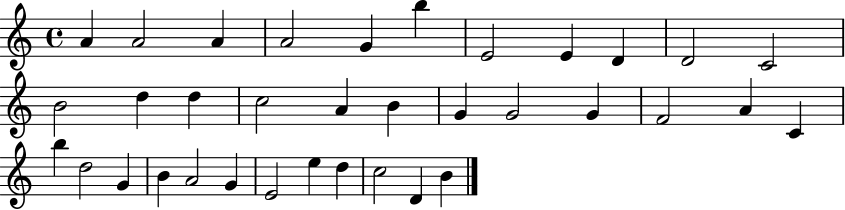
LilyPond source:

{
  \clef treble
  \time 4/4
  \defaultTimeSignature
  \key c \major
  a'4 a'2 a'4 | a'2 g'4 b''4 | e'2 e'4 d'4 | d'2 c'2 | \break b'2 d''4 d''4 | c''2 a'4 b'4 | g'4 g'2 g'4 | f'2 a'4 c'4 | \break b''4 d''2 g'4 | b'4 a'2 g'4 | e'2 e''4 d''4 | c''2 d'4 b'4 | \break \bar "|."
}